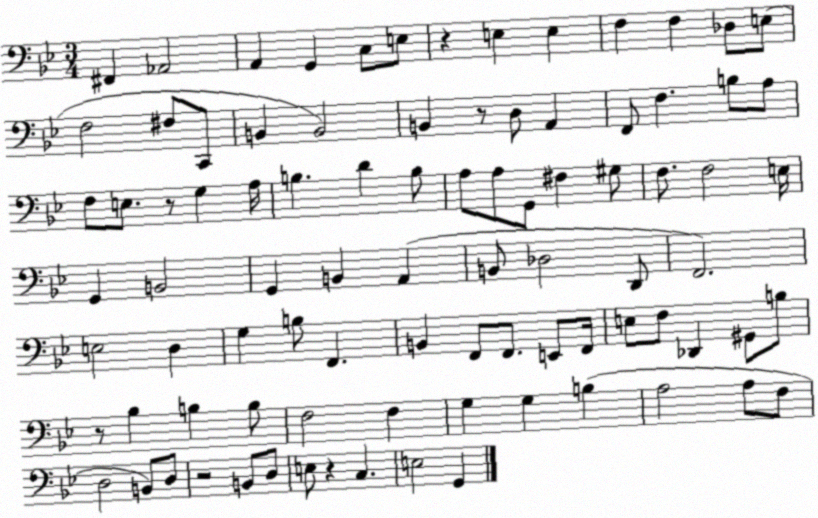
X:1
T:
M:3/4
L:1/8
K:Bb clef=bass
^F,,2 _A,,4 | A,,2 G,,2 C, =E, | z2 =E,2 =E,2 | F,2 F,2 _D, (=E, |
F,4 ^F, C,, | =B,,2 =B,,4) | =B,,2 z D, A,,2 | F,, F,3 =B, A, |
F, =E,3/2 z G,2 A,/2 | =B,3 D2 =B, | A, A, G,, ^F,2 ^G, | F,3/2 F,4 =E,/2 |
G,,2 =B,,4 | G,,2 =B,,2 (A,,2 | =B,, _D,4 =D,, | F,,6) |
=E,4 D,2 | G,2 =B, F,,3 | =B,,2 F,, F,,3/2 =E,, F,,/2 | =E, F, _D,,2 ^G,, =B, |
z B,2 =B,2 =B, | F,4 F,2 | G,2 G,2 (=B,2 | A,4 A, F, |
D,4 =B,,) D, | z4 =B,, D, | =E, z2 C,3 | =E,4 G,,2 |]